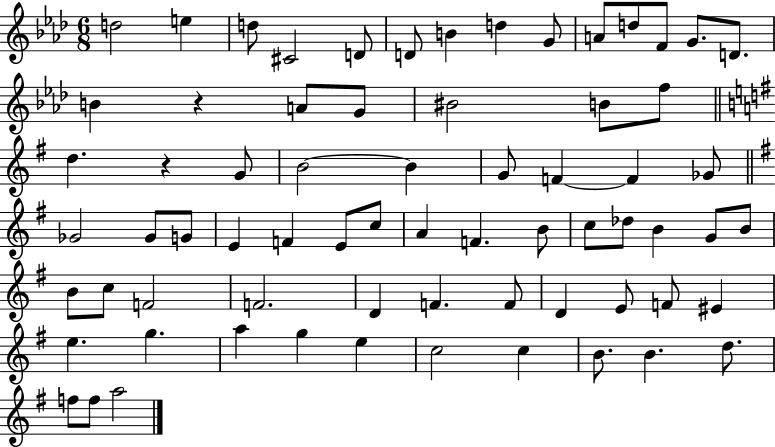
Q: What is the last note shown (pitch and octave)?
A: A5